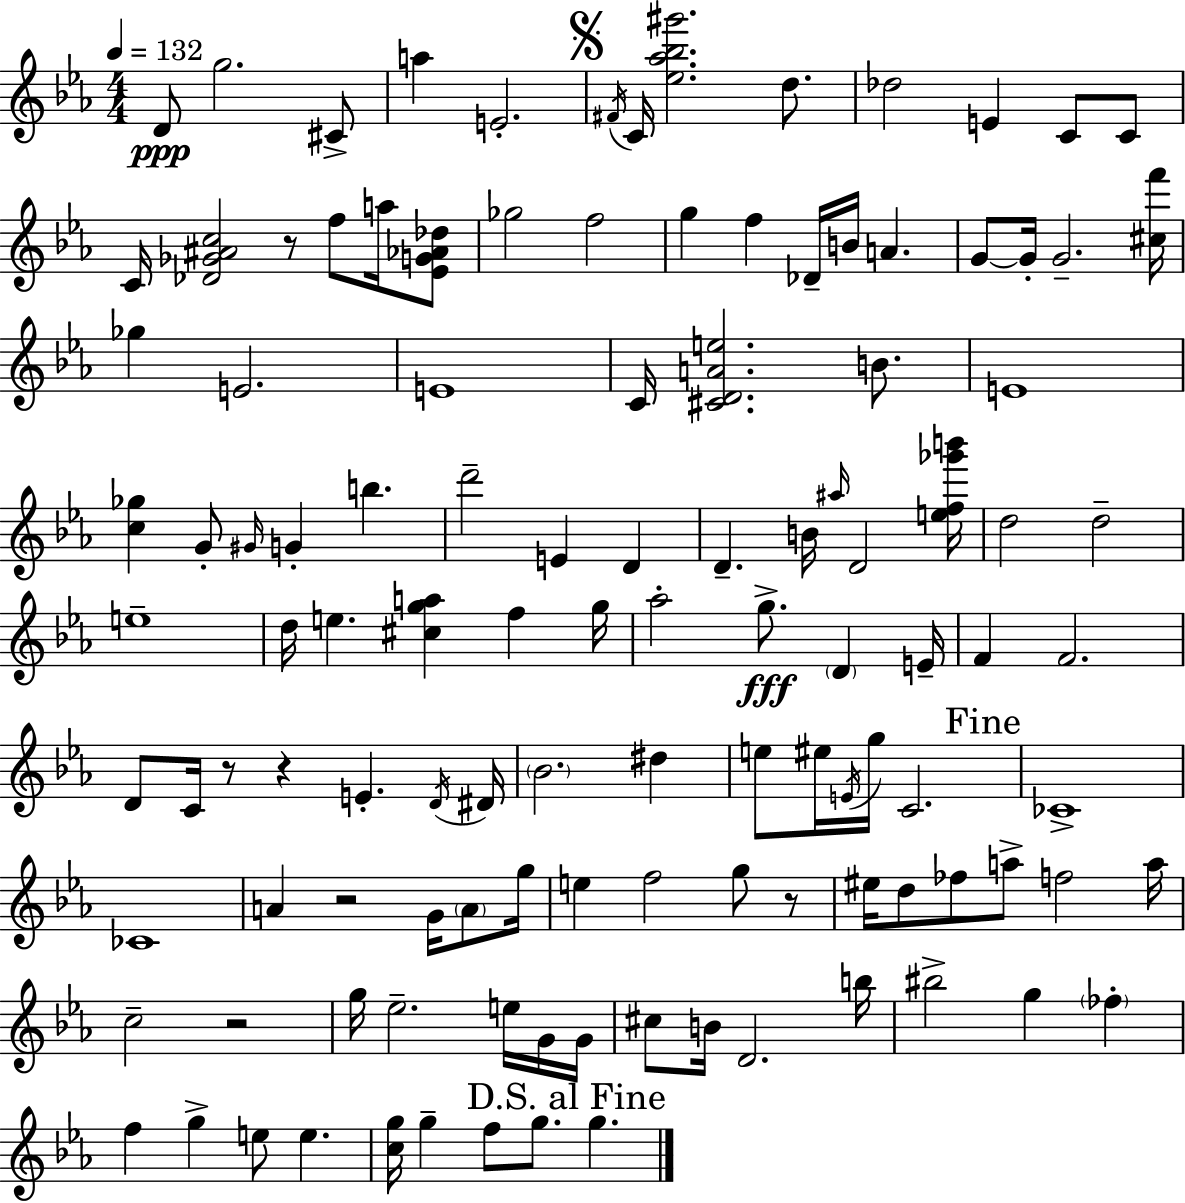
D4/e G5/h. C#4/e A5/q E4/h. {F#4/s} C4/s [Eb5,Ab5,Bb5,G#6]/h. D5/e. Db5/h E4/q C4/e C4/e C4/s [Db4,Gb4,A#4,C5]/h R/e F5/e A5/s [Eb4,G4,Ab4,Db5]/e Gb5/h F5/h G5/q F5/q Db4/s B4/s A4/q. G4/e G4/s G4/h. [C#5,F6]/s Gb5/q E4/h. E4/w C4/s [C#4,D4,A4,E5]/h. B4/e. E4/w [C5,Gb5]/q G4/e {G#4/s} G4/q B5/q. D6/h E4/q D4/q D4/q. B4/s {A#5/s} D4/h [E5,F5,Gb6,B6]/s D5/h D5/h E5/w D5/s E5/q. [C#5,G5,A5]/q F5/q G5/s Ab5/h G5/e. D4/q E4/s F4/q F4/h. D4/e C4/s R/e R/q E4/q. {D4/s} D#4/s Bb4/h. D#5/q E5/e E#5/s {E4/s} G5/s C4/h. Cb4/w Cb4/w A4/q R/h G4/s A4/e G5/s E5/q F5/h G5/e R/e E#5/s D5/e Fb5/e A5/e F5/h A5/s C5/h R/h G5/s Eb5/h. E5/s G4/s G4/s C#5/e B4/s D4/h. B5/s B#5/h G5/q Fb5/q F5/q G5/q E5/e E5/q. [C5,G5]/s G5/q F5/e G5/e. G5/q.